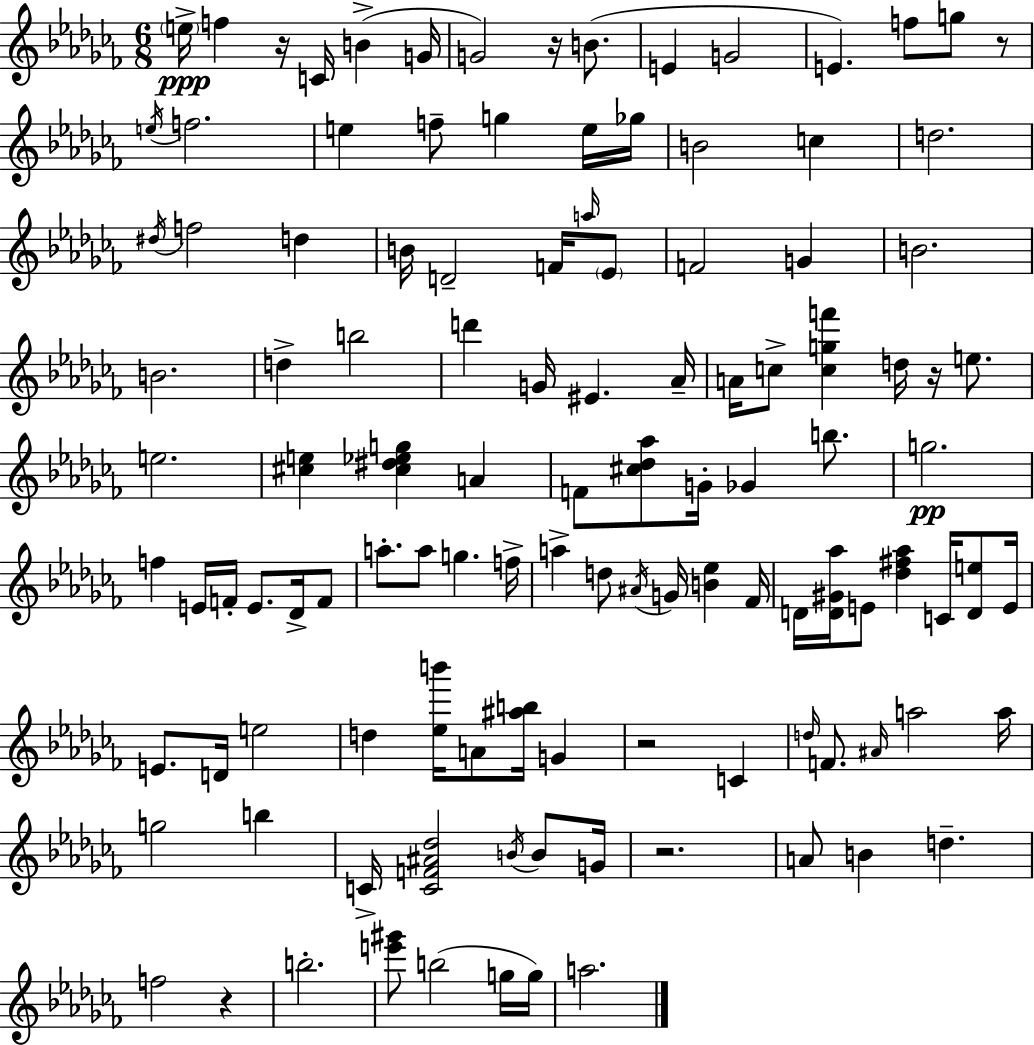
X:1
T:
M:6/8
L:1/8
K:Abm
!ppp!!accent!=e/2 =f2 z/2 =C/2 (!accent!=B2 =G/2 | =G4) z/2 (=B3/2 | =E2 =G4 | =E3) =f =g z |
{/=e/2} =f6 | =e2 !tenuto!=f =g2 =e/2 _g/2 | =B4 =c2 | =d6 |
{/^d/2} =f4 =d2 | =B/2 !tenuto!=D4 =F/2 {=a/2} E | =F4 =G2 | =B6 |
=B6 | !accent!=d2 =b4 | =d'2 =G/2 ^E3 !tenuto!A/2 | =A/2 !accent!=c [=c=g=f']2 =d/2 z/2 =e3/2 |
=e6 | [^c=e]2 [^c^d_e=g]2 =A2 | =F [^cda] .=G/2 _G2 =b3/2 | !pp!=g6 |
=f2 =E/2 .=F/2 =E3/2 !accent!D/2 =F | .=a3/2 =a =g3 !accent!=f/2 | !accent!=a2 =d {/^A/2} =G/2 [=Be]2 F/2 | =D/2 [=D^Ga]/2 =E [_d^fa]2 =C/2 [=D=e] =E/2 |
=E3/2 =D/2 =e4 | =d2 [e=b']/2 =A [^a=b]/2 =G2 | z4 =C2 | {=d/2} =F3/2 {^A/2} =a4 =a/2 |
=g4 =b2 | !accent!=C/2 [=C=F^Ad]4 {/=B/2} =B =G/2 | z6 | =A =B2 !tenuto!=d3 |
=f4 z2 | .=b6 | [=e'^g'] (=b4 =g/2 =g/2) | =a6 |]